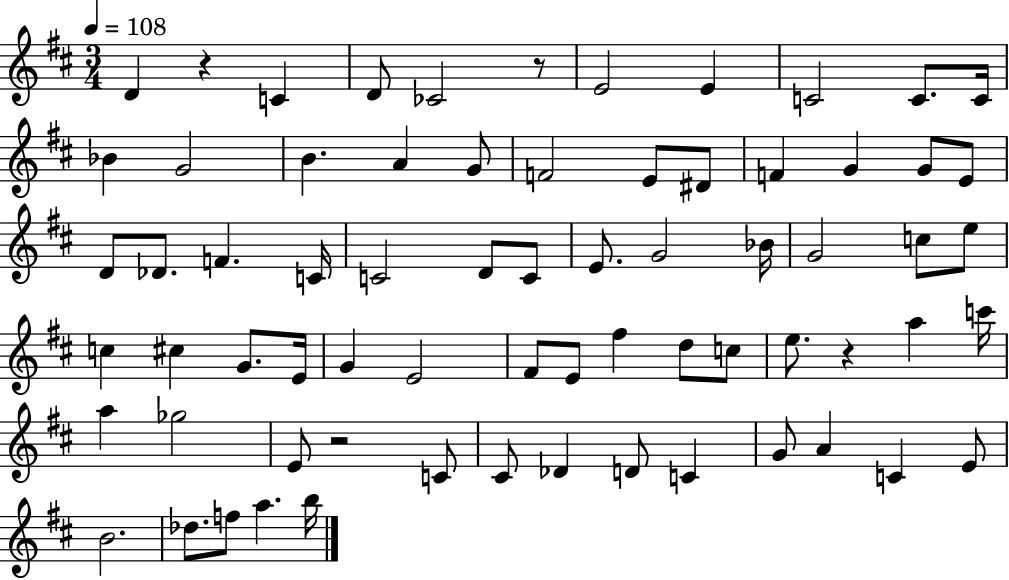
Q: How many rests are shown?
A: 4